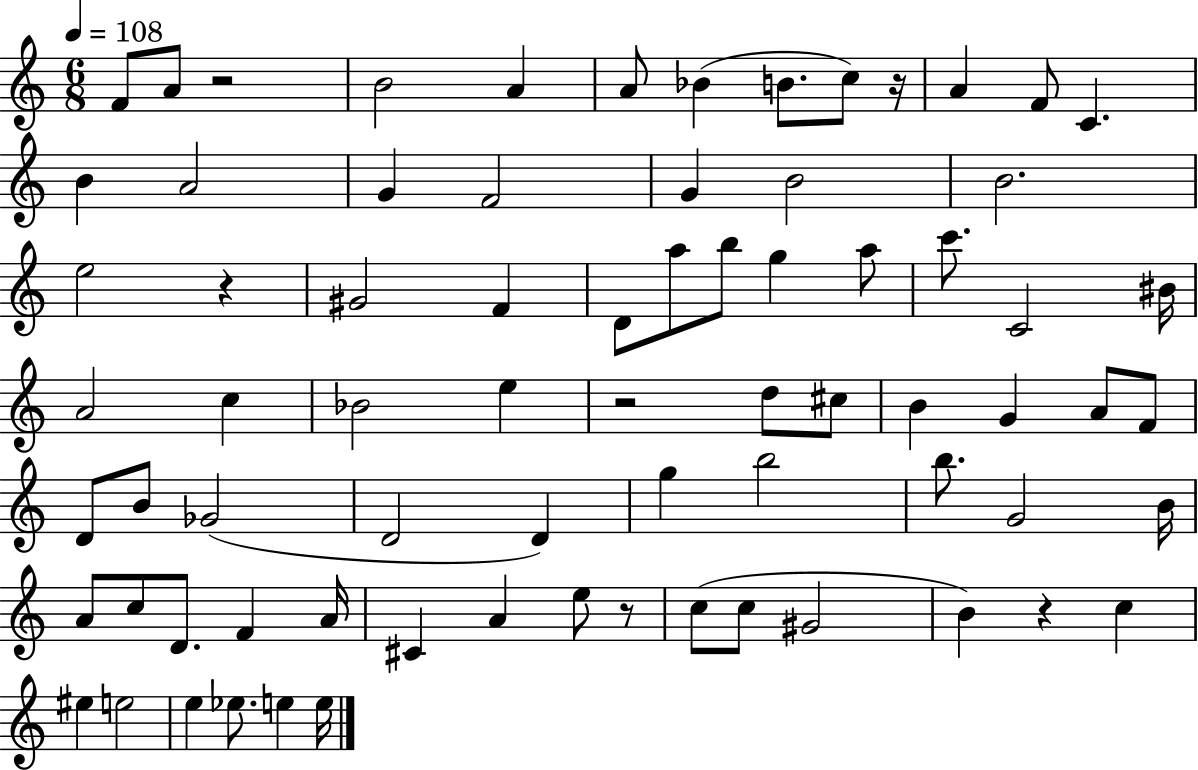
F4/e A4/e R/h B4/h A4/q A4/e Bb4/q B4/e. C5/e R/s A4/q F4/e C4/q. B4/q A4/h G4/q F4/h G4/q B4/h B4/h. E5/h R/q G#4/h F4/q D4/e A5/e B5/e G5/q A5/e C6/e. C4/h B#4/s A4/h C5/q Bb4/h E5/q R/h D5/e C#5/e B4/q G4/q A4/e F4/e D4/e B4/e Gb4/h D4/h D4/q G5/q B5/h B5/e. G4/h B4/s A4/e C5/e D4/e. F4/q A4/s C#4/q A4/q E5/e R/e C5/e C5/e G#4/h B4/q R/q C5/q E#5/q E5/h E5/q Eb5/e. E5/q E5/s